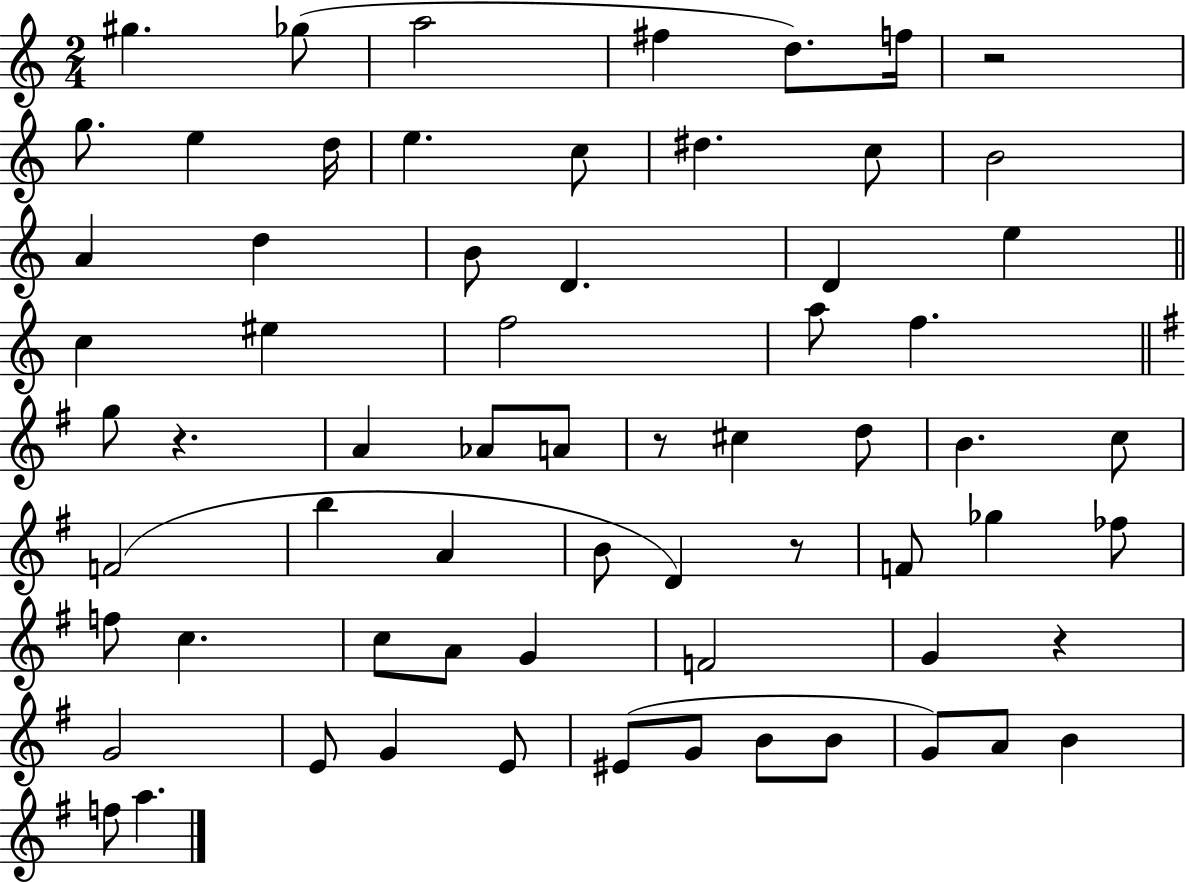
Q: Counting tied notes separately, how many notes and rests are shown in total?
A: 66